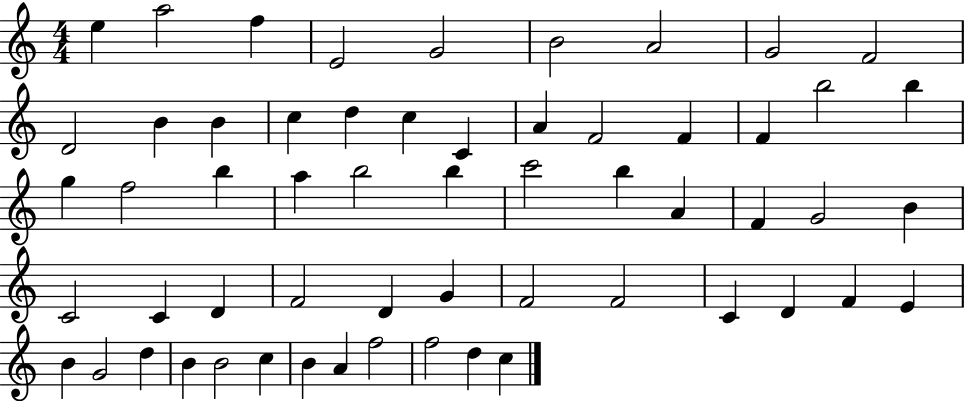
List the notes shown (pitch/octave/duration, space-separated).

E5/q A5/h F5/q E4/h G4/h B4/h A4/h G4/h F4/h D4/h B4/q B4/q C5/q D5/q C5/q C4/q A4/q F4/h F4/q F4/q B5/h B5/q G5/q F5/h B5/q A5/q B5/h B5/q C6/h B5/q A4/q F4/q G4/h B4/q C4/h C4/q D4/q F4/h D4/q G4/q F4/h F4/h C4/q D4/q F4/q E4/q B4/q G4/h D5/q B4/q B4/h C5/q B4/q A4/q F5/h F5/h D5/q C5/q